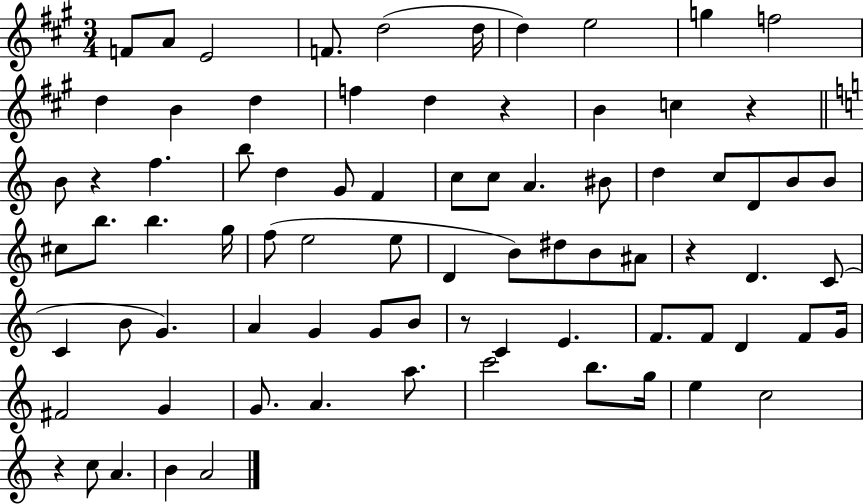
F4/e A4/e E4/h F4/e. D5/h D5/s D5/q E5/h G5/q F5/h D5/q B4/q D5/q F5/q D5/q R/q B4/q C5/q R/q B4/e R/q F5/q. B5/e D5/q G4/e F4/q C5/e C5/e A4/q. B#4/e D5/q C5/e D4/e B4/e B4/e C#5/e B5/e. B5/q. G5/s F5/e E5/h E5/e D4/q B4/e D#5/e B4/e A#4/e R/q D4/q. C4/e C4/q B4/e G4/q. A4/q G4/q G4/e B4/e R/e C4/q E4/q. F4/e. F4/e D4/q F4/e G4/s F#4/h G4/q G4/e. A4/q. A5/e. C6/h B5/e. G5/s E5/q C5/h R/q C5/e A4/q. B4/q A4/h